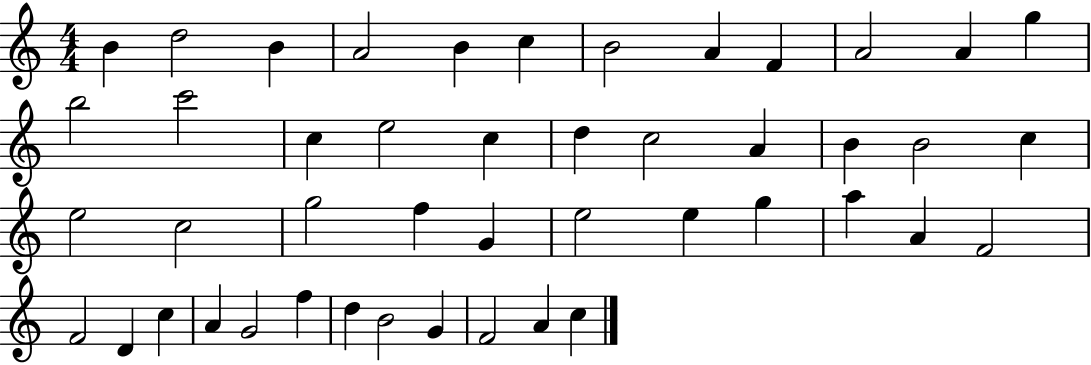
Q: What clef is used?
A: treble